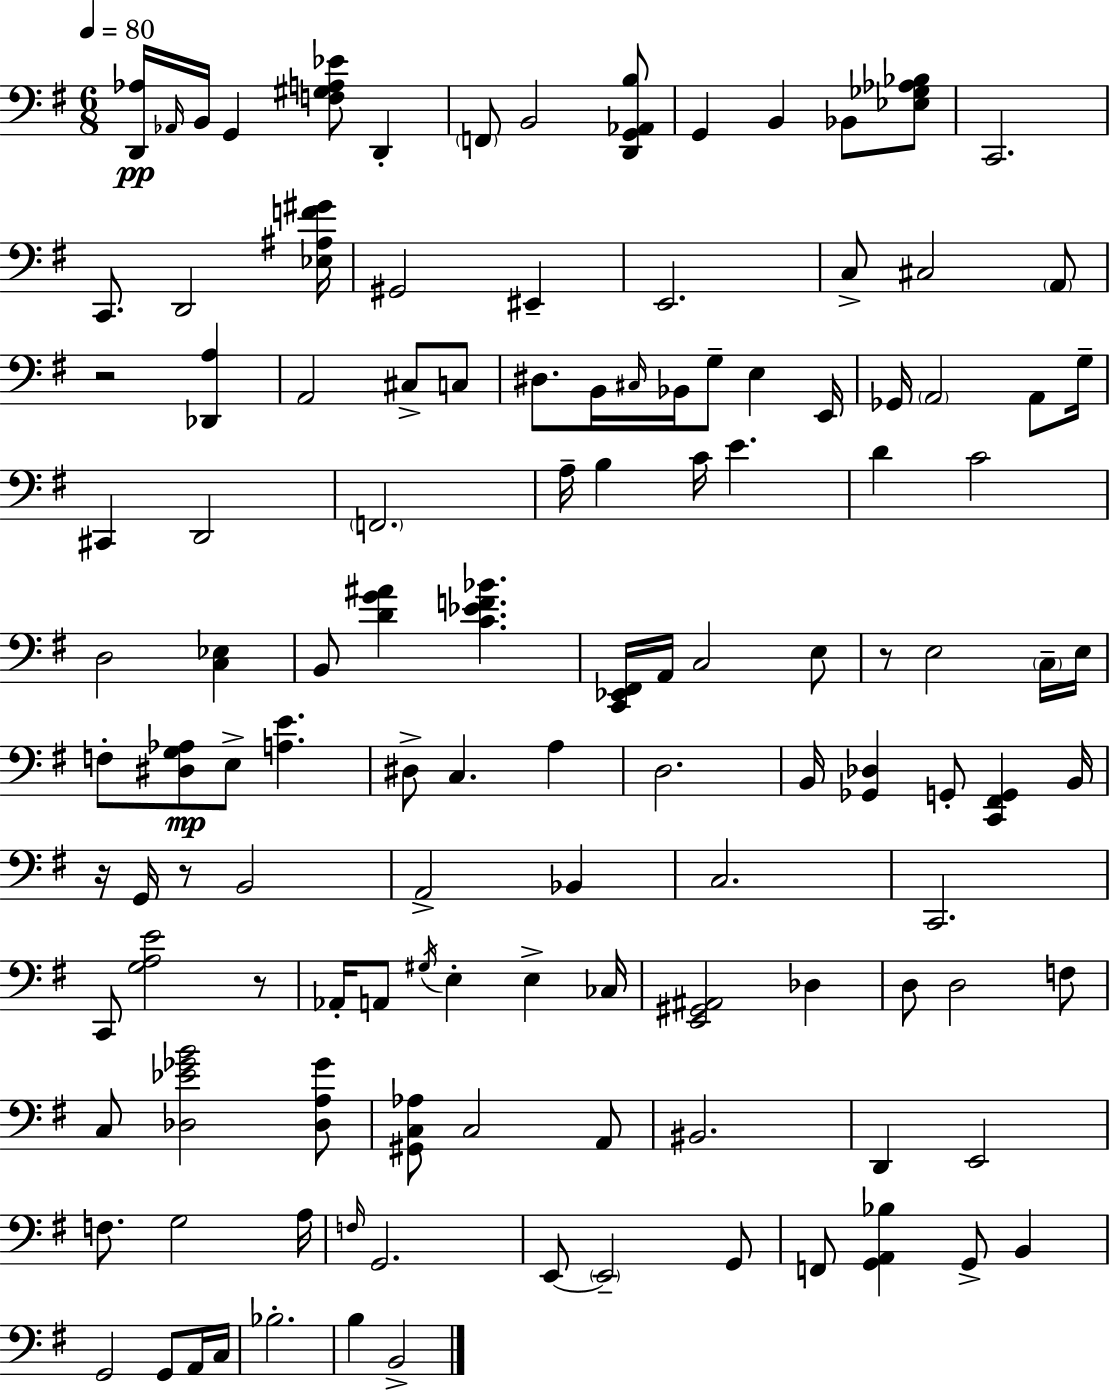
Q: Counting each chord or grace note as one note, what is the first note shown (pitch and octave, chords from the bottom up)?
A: [D2,Ab3]